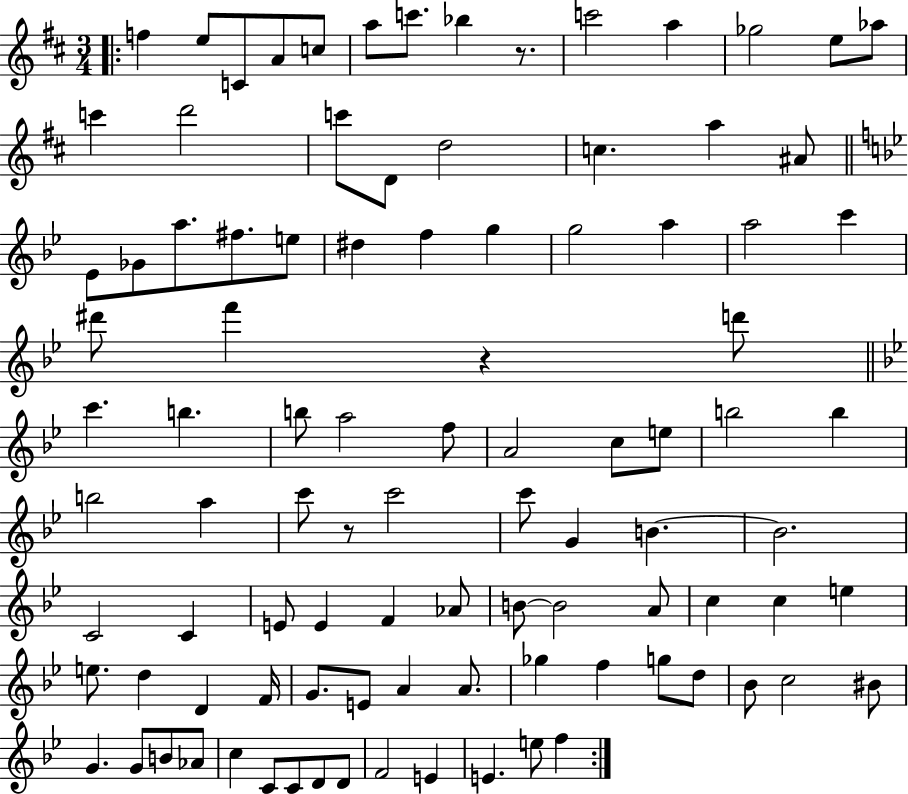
F5/q E5/e C4/e A4/e C5/e A5/e C6/e. Bb5/q R/e. C6/h A5/q Gb5/h E5/e Ab5/e C6/q D6/h C6/e D4/e D5/h C5/q. A5/q A#4/e Eb4/e Gb4/e A5/e. F#5/e. E5/e D#5/q F5/q G5/q G5/h A5/q A5/h C6/q D#6/e F6/q R/q D6/e C6/q. B5/q. B5/e A5/h F5/e A4/h C5/e E5/e B5/h B5/q B5/h A5/q C6/e R/e C6/h C6/e G4/q B4/q. B4/h. C4/h C4/q E4/e E4/q F4/q Ab4/e B4/e B4/h A4/e C5/q C5/q E5/q E5/e. D5/q D4/q F4/s G4/e. E4/e A4/q A4/e. Gb5/q F5/q G5/e D5/e Bb4/e C5/h B#4/e G4/q. G4/e B4/e Ab4/e C5/q C4/e C4/e D4/e D4/e F4/h E4/q E4/q. E5/e F5/q